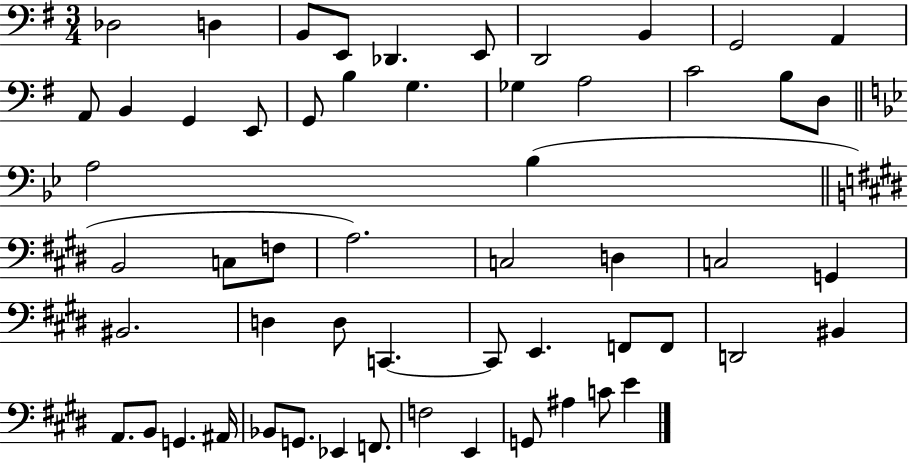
{
  \clef bass
  \numericTimeSignature
  \time 3/4
  \key g \major
  des2 d4 | b,8 e,8 des,4. e,8 | d,2 b,4 | g,2 a,4 | \break a,8 b,4 g,4 e,8 | g,8 b4 g4. | ges4 a2 | c'2 b8 d8 | \break \bar "||" \break \key bes \major a2 bes4( | \bar "||" \break \key e \major b,2 c8 f8 | a2.) | c2 d4 | c2 g,4 | \break bis,2. | d4 d8 c,4.~ | c,8 e,4. f,8 f,8 | d,2 bis,4 | \break a,8. b,8 g,4. ais,16 | bes,8 g,8. ees,4 f,8. | f2 e,4 | g,8 ais4 c'8 e'4 | \break \bar "|."
}